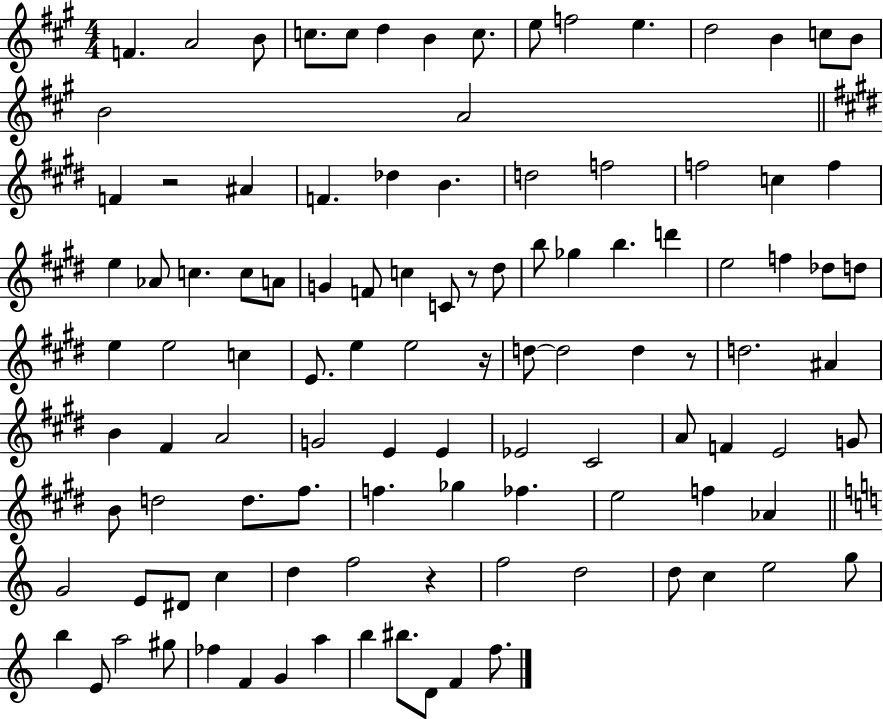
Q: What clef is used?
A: treble